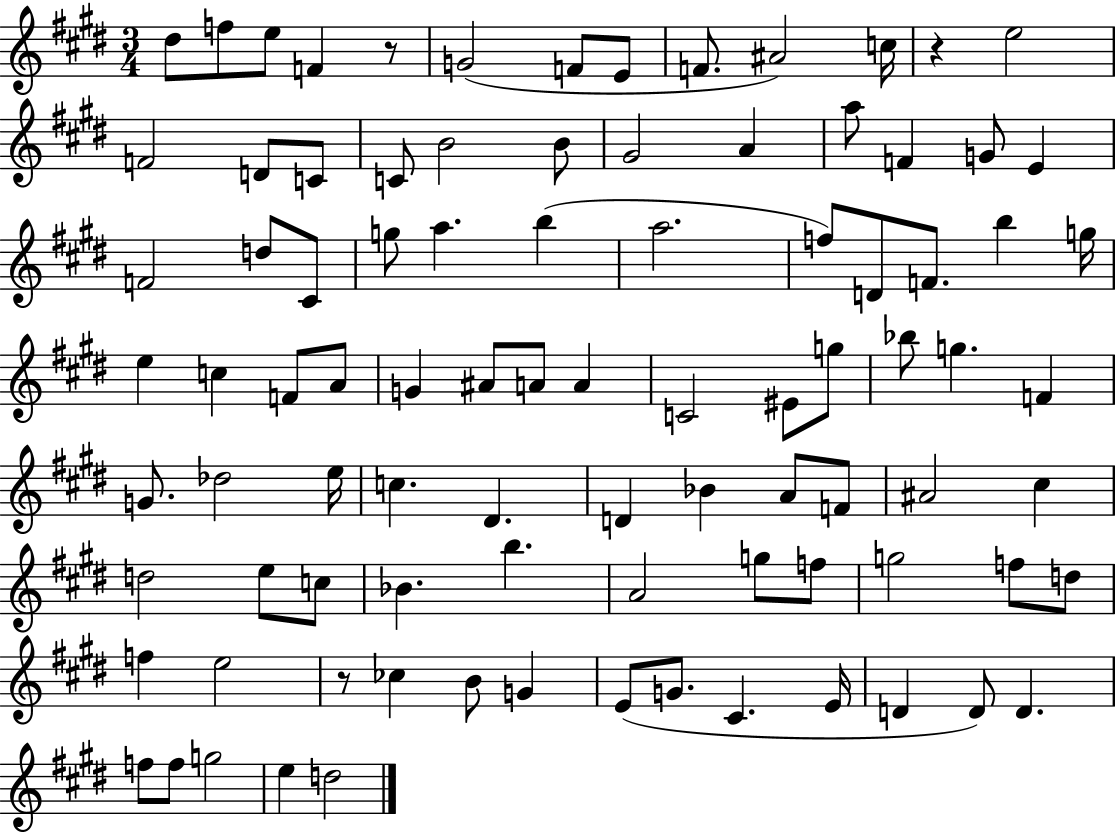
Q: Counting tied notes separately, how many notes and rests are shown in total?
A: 91